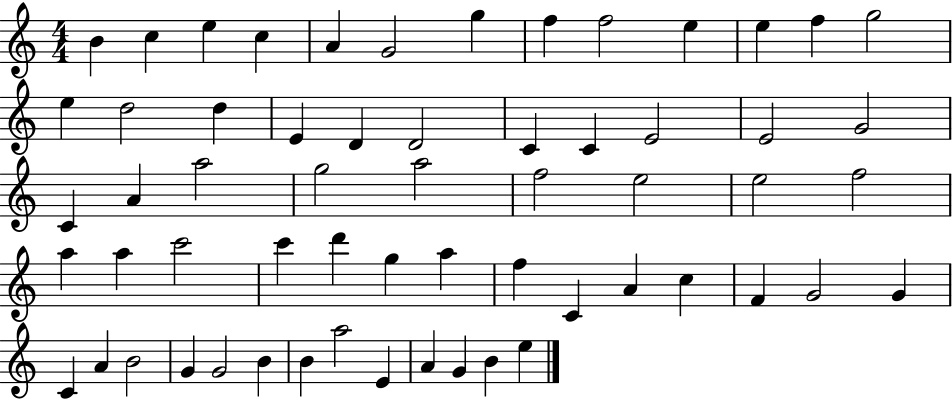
X:1
T:
M:4/4
L:1/8
K:C
B2 c2 e2 c2 | A2 G4 g2 | f2 f4 e2 | e2 f2 g4 |
e2 d4 d2 | E2 D2 D4 | C2 C2 E4 | E4 G4 |
C2 A2 a4 | g4 a4 | f4 e4 | e4 f4 |
a2 a2 c'4 | c'2 d'2 g2 a2 | f2 C2 A2 c2 | F2 G4 G2 |
C2 A2 B4 | G2 G4 B2 | B2 a4 E2 | A2 G2 B2 e2 |]